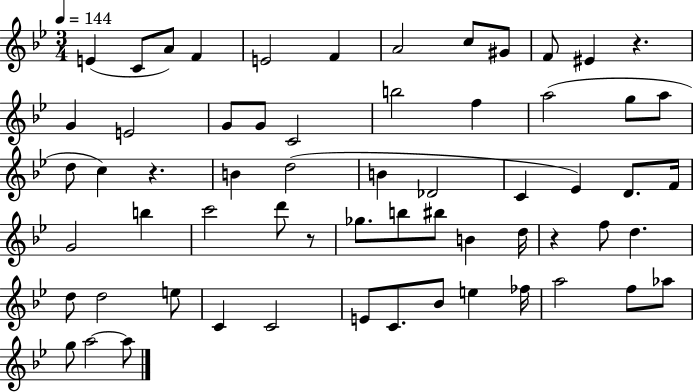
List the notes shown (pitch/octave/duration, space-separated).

E4/q C4/e A4/e F4/q E4/h F4/q A4/h C5/e G#4/e F4/e E#4/q R/q. G4/q E4/h G4/e G4/e C4/h B5/h F5/q A5/h G5/e A5/e D5/e C5/q R/q. B4/q D5/h B4/q Db4/h C4/q Eb4/q D4/e. F4/s G4/h B5/q C6/h D6/e R/e Gb5/e. B5/e B#5/e B4/q D5/s R/q F5/e D5/q. D5/e D5/h E5/e C4/q C4/h E4/e C4/e. Bb4/e E5/q Fb5/s A5/h F5/e Ab5/e G5/e A5/h A5/e